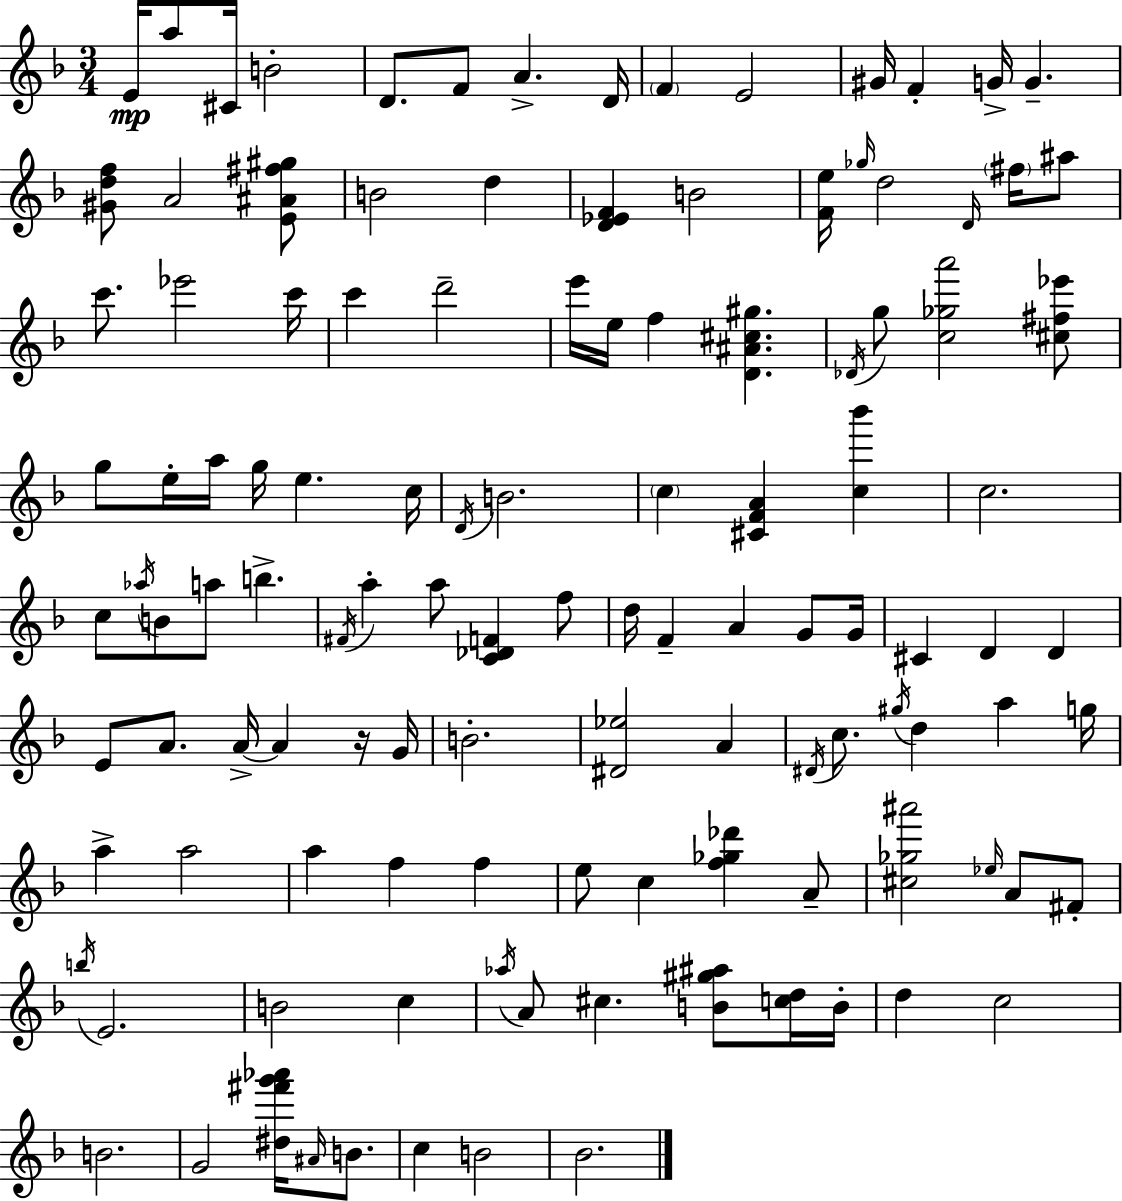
{
  \clef treble
  \numericTimeSignature
  \time 3/4
  \key d \minor
  e'16\mp a''8 cis'16 b'2-. | d'8. f'8 a'4.-> d'16 | \parenthesize f'4 e'2 | gis'16 f'4-. g'16-> g'4.-- | \break <gis' d'' f''>8 a'2 <e' ais' fis'' gis''>8 | b'2 d''4 | <d' ees' f'>4 b'2 | <f' e''>16 \grace { ges''16 } d''2 \grace { d'16 } \parenthesize fis''16 ais''8 | \break c'''8. ees'''2 c'''16 | c'''4 d'''2-- | e'''16 e''16 f''4 <d' ais' cis'' gis''>4. | \acciaccatura { des'16 } g''8 <c'' ges'' a'''>2 <cis'' fis'' ees'''>8 | \break g''8 e''16-. a''16 g''16 e''4. c''16 | \acciaccatura { d'16 } b'2. | \parenthesize c''4 <cis' f' a'>4 <c'' bes'''>4 | c''2. | \break c''8 \acciaccatura { aes''16 } b'8 a''8 b''4.-> | \acciaccatura { fis'16 } a''4-. a''8 <c' des' f'>4 f''8 | d''16 f'4-- a'4 g'8 g'16 | cis'4 d'4 d'4 | \break e'8 a'8. a'16->~ a'4 r16 g'16 | b'2.-. | <dis' ees''>2 a'4 | \acciaccatura { dis'16 } c''8. \acciaccatura { gis''16 } d''4 a''4 g''16 | \break a''4-> a''2 | a''4 f''4 f''4 | e''8 c''4 <f'' ges'' des'''>4 a'8-- | <cis'' ges'' ais'''>2 \grace { ees''16 } a'8 fis'8-. | \break \acciaccatura { b''16 } e'2. | b'2 c''4 | \acciaccatura { aes''16 } a'8 cis''4. <b' gis'' ais''>8 <c'' d''>16 b'16-. | d''4 c''2 | \break b'2. | g'2 <dis'' fis''' g''' aes'''>16 \grace { ais'16 } b'8. | c''4 b'2 | bes'2. | \break \bar "|."
}